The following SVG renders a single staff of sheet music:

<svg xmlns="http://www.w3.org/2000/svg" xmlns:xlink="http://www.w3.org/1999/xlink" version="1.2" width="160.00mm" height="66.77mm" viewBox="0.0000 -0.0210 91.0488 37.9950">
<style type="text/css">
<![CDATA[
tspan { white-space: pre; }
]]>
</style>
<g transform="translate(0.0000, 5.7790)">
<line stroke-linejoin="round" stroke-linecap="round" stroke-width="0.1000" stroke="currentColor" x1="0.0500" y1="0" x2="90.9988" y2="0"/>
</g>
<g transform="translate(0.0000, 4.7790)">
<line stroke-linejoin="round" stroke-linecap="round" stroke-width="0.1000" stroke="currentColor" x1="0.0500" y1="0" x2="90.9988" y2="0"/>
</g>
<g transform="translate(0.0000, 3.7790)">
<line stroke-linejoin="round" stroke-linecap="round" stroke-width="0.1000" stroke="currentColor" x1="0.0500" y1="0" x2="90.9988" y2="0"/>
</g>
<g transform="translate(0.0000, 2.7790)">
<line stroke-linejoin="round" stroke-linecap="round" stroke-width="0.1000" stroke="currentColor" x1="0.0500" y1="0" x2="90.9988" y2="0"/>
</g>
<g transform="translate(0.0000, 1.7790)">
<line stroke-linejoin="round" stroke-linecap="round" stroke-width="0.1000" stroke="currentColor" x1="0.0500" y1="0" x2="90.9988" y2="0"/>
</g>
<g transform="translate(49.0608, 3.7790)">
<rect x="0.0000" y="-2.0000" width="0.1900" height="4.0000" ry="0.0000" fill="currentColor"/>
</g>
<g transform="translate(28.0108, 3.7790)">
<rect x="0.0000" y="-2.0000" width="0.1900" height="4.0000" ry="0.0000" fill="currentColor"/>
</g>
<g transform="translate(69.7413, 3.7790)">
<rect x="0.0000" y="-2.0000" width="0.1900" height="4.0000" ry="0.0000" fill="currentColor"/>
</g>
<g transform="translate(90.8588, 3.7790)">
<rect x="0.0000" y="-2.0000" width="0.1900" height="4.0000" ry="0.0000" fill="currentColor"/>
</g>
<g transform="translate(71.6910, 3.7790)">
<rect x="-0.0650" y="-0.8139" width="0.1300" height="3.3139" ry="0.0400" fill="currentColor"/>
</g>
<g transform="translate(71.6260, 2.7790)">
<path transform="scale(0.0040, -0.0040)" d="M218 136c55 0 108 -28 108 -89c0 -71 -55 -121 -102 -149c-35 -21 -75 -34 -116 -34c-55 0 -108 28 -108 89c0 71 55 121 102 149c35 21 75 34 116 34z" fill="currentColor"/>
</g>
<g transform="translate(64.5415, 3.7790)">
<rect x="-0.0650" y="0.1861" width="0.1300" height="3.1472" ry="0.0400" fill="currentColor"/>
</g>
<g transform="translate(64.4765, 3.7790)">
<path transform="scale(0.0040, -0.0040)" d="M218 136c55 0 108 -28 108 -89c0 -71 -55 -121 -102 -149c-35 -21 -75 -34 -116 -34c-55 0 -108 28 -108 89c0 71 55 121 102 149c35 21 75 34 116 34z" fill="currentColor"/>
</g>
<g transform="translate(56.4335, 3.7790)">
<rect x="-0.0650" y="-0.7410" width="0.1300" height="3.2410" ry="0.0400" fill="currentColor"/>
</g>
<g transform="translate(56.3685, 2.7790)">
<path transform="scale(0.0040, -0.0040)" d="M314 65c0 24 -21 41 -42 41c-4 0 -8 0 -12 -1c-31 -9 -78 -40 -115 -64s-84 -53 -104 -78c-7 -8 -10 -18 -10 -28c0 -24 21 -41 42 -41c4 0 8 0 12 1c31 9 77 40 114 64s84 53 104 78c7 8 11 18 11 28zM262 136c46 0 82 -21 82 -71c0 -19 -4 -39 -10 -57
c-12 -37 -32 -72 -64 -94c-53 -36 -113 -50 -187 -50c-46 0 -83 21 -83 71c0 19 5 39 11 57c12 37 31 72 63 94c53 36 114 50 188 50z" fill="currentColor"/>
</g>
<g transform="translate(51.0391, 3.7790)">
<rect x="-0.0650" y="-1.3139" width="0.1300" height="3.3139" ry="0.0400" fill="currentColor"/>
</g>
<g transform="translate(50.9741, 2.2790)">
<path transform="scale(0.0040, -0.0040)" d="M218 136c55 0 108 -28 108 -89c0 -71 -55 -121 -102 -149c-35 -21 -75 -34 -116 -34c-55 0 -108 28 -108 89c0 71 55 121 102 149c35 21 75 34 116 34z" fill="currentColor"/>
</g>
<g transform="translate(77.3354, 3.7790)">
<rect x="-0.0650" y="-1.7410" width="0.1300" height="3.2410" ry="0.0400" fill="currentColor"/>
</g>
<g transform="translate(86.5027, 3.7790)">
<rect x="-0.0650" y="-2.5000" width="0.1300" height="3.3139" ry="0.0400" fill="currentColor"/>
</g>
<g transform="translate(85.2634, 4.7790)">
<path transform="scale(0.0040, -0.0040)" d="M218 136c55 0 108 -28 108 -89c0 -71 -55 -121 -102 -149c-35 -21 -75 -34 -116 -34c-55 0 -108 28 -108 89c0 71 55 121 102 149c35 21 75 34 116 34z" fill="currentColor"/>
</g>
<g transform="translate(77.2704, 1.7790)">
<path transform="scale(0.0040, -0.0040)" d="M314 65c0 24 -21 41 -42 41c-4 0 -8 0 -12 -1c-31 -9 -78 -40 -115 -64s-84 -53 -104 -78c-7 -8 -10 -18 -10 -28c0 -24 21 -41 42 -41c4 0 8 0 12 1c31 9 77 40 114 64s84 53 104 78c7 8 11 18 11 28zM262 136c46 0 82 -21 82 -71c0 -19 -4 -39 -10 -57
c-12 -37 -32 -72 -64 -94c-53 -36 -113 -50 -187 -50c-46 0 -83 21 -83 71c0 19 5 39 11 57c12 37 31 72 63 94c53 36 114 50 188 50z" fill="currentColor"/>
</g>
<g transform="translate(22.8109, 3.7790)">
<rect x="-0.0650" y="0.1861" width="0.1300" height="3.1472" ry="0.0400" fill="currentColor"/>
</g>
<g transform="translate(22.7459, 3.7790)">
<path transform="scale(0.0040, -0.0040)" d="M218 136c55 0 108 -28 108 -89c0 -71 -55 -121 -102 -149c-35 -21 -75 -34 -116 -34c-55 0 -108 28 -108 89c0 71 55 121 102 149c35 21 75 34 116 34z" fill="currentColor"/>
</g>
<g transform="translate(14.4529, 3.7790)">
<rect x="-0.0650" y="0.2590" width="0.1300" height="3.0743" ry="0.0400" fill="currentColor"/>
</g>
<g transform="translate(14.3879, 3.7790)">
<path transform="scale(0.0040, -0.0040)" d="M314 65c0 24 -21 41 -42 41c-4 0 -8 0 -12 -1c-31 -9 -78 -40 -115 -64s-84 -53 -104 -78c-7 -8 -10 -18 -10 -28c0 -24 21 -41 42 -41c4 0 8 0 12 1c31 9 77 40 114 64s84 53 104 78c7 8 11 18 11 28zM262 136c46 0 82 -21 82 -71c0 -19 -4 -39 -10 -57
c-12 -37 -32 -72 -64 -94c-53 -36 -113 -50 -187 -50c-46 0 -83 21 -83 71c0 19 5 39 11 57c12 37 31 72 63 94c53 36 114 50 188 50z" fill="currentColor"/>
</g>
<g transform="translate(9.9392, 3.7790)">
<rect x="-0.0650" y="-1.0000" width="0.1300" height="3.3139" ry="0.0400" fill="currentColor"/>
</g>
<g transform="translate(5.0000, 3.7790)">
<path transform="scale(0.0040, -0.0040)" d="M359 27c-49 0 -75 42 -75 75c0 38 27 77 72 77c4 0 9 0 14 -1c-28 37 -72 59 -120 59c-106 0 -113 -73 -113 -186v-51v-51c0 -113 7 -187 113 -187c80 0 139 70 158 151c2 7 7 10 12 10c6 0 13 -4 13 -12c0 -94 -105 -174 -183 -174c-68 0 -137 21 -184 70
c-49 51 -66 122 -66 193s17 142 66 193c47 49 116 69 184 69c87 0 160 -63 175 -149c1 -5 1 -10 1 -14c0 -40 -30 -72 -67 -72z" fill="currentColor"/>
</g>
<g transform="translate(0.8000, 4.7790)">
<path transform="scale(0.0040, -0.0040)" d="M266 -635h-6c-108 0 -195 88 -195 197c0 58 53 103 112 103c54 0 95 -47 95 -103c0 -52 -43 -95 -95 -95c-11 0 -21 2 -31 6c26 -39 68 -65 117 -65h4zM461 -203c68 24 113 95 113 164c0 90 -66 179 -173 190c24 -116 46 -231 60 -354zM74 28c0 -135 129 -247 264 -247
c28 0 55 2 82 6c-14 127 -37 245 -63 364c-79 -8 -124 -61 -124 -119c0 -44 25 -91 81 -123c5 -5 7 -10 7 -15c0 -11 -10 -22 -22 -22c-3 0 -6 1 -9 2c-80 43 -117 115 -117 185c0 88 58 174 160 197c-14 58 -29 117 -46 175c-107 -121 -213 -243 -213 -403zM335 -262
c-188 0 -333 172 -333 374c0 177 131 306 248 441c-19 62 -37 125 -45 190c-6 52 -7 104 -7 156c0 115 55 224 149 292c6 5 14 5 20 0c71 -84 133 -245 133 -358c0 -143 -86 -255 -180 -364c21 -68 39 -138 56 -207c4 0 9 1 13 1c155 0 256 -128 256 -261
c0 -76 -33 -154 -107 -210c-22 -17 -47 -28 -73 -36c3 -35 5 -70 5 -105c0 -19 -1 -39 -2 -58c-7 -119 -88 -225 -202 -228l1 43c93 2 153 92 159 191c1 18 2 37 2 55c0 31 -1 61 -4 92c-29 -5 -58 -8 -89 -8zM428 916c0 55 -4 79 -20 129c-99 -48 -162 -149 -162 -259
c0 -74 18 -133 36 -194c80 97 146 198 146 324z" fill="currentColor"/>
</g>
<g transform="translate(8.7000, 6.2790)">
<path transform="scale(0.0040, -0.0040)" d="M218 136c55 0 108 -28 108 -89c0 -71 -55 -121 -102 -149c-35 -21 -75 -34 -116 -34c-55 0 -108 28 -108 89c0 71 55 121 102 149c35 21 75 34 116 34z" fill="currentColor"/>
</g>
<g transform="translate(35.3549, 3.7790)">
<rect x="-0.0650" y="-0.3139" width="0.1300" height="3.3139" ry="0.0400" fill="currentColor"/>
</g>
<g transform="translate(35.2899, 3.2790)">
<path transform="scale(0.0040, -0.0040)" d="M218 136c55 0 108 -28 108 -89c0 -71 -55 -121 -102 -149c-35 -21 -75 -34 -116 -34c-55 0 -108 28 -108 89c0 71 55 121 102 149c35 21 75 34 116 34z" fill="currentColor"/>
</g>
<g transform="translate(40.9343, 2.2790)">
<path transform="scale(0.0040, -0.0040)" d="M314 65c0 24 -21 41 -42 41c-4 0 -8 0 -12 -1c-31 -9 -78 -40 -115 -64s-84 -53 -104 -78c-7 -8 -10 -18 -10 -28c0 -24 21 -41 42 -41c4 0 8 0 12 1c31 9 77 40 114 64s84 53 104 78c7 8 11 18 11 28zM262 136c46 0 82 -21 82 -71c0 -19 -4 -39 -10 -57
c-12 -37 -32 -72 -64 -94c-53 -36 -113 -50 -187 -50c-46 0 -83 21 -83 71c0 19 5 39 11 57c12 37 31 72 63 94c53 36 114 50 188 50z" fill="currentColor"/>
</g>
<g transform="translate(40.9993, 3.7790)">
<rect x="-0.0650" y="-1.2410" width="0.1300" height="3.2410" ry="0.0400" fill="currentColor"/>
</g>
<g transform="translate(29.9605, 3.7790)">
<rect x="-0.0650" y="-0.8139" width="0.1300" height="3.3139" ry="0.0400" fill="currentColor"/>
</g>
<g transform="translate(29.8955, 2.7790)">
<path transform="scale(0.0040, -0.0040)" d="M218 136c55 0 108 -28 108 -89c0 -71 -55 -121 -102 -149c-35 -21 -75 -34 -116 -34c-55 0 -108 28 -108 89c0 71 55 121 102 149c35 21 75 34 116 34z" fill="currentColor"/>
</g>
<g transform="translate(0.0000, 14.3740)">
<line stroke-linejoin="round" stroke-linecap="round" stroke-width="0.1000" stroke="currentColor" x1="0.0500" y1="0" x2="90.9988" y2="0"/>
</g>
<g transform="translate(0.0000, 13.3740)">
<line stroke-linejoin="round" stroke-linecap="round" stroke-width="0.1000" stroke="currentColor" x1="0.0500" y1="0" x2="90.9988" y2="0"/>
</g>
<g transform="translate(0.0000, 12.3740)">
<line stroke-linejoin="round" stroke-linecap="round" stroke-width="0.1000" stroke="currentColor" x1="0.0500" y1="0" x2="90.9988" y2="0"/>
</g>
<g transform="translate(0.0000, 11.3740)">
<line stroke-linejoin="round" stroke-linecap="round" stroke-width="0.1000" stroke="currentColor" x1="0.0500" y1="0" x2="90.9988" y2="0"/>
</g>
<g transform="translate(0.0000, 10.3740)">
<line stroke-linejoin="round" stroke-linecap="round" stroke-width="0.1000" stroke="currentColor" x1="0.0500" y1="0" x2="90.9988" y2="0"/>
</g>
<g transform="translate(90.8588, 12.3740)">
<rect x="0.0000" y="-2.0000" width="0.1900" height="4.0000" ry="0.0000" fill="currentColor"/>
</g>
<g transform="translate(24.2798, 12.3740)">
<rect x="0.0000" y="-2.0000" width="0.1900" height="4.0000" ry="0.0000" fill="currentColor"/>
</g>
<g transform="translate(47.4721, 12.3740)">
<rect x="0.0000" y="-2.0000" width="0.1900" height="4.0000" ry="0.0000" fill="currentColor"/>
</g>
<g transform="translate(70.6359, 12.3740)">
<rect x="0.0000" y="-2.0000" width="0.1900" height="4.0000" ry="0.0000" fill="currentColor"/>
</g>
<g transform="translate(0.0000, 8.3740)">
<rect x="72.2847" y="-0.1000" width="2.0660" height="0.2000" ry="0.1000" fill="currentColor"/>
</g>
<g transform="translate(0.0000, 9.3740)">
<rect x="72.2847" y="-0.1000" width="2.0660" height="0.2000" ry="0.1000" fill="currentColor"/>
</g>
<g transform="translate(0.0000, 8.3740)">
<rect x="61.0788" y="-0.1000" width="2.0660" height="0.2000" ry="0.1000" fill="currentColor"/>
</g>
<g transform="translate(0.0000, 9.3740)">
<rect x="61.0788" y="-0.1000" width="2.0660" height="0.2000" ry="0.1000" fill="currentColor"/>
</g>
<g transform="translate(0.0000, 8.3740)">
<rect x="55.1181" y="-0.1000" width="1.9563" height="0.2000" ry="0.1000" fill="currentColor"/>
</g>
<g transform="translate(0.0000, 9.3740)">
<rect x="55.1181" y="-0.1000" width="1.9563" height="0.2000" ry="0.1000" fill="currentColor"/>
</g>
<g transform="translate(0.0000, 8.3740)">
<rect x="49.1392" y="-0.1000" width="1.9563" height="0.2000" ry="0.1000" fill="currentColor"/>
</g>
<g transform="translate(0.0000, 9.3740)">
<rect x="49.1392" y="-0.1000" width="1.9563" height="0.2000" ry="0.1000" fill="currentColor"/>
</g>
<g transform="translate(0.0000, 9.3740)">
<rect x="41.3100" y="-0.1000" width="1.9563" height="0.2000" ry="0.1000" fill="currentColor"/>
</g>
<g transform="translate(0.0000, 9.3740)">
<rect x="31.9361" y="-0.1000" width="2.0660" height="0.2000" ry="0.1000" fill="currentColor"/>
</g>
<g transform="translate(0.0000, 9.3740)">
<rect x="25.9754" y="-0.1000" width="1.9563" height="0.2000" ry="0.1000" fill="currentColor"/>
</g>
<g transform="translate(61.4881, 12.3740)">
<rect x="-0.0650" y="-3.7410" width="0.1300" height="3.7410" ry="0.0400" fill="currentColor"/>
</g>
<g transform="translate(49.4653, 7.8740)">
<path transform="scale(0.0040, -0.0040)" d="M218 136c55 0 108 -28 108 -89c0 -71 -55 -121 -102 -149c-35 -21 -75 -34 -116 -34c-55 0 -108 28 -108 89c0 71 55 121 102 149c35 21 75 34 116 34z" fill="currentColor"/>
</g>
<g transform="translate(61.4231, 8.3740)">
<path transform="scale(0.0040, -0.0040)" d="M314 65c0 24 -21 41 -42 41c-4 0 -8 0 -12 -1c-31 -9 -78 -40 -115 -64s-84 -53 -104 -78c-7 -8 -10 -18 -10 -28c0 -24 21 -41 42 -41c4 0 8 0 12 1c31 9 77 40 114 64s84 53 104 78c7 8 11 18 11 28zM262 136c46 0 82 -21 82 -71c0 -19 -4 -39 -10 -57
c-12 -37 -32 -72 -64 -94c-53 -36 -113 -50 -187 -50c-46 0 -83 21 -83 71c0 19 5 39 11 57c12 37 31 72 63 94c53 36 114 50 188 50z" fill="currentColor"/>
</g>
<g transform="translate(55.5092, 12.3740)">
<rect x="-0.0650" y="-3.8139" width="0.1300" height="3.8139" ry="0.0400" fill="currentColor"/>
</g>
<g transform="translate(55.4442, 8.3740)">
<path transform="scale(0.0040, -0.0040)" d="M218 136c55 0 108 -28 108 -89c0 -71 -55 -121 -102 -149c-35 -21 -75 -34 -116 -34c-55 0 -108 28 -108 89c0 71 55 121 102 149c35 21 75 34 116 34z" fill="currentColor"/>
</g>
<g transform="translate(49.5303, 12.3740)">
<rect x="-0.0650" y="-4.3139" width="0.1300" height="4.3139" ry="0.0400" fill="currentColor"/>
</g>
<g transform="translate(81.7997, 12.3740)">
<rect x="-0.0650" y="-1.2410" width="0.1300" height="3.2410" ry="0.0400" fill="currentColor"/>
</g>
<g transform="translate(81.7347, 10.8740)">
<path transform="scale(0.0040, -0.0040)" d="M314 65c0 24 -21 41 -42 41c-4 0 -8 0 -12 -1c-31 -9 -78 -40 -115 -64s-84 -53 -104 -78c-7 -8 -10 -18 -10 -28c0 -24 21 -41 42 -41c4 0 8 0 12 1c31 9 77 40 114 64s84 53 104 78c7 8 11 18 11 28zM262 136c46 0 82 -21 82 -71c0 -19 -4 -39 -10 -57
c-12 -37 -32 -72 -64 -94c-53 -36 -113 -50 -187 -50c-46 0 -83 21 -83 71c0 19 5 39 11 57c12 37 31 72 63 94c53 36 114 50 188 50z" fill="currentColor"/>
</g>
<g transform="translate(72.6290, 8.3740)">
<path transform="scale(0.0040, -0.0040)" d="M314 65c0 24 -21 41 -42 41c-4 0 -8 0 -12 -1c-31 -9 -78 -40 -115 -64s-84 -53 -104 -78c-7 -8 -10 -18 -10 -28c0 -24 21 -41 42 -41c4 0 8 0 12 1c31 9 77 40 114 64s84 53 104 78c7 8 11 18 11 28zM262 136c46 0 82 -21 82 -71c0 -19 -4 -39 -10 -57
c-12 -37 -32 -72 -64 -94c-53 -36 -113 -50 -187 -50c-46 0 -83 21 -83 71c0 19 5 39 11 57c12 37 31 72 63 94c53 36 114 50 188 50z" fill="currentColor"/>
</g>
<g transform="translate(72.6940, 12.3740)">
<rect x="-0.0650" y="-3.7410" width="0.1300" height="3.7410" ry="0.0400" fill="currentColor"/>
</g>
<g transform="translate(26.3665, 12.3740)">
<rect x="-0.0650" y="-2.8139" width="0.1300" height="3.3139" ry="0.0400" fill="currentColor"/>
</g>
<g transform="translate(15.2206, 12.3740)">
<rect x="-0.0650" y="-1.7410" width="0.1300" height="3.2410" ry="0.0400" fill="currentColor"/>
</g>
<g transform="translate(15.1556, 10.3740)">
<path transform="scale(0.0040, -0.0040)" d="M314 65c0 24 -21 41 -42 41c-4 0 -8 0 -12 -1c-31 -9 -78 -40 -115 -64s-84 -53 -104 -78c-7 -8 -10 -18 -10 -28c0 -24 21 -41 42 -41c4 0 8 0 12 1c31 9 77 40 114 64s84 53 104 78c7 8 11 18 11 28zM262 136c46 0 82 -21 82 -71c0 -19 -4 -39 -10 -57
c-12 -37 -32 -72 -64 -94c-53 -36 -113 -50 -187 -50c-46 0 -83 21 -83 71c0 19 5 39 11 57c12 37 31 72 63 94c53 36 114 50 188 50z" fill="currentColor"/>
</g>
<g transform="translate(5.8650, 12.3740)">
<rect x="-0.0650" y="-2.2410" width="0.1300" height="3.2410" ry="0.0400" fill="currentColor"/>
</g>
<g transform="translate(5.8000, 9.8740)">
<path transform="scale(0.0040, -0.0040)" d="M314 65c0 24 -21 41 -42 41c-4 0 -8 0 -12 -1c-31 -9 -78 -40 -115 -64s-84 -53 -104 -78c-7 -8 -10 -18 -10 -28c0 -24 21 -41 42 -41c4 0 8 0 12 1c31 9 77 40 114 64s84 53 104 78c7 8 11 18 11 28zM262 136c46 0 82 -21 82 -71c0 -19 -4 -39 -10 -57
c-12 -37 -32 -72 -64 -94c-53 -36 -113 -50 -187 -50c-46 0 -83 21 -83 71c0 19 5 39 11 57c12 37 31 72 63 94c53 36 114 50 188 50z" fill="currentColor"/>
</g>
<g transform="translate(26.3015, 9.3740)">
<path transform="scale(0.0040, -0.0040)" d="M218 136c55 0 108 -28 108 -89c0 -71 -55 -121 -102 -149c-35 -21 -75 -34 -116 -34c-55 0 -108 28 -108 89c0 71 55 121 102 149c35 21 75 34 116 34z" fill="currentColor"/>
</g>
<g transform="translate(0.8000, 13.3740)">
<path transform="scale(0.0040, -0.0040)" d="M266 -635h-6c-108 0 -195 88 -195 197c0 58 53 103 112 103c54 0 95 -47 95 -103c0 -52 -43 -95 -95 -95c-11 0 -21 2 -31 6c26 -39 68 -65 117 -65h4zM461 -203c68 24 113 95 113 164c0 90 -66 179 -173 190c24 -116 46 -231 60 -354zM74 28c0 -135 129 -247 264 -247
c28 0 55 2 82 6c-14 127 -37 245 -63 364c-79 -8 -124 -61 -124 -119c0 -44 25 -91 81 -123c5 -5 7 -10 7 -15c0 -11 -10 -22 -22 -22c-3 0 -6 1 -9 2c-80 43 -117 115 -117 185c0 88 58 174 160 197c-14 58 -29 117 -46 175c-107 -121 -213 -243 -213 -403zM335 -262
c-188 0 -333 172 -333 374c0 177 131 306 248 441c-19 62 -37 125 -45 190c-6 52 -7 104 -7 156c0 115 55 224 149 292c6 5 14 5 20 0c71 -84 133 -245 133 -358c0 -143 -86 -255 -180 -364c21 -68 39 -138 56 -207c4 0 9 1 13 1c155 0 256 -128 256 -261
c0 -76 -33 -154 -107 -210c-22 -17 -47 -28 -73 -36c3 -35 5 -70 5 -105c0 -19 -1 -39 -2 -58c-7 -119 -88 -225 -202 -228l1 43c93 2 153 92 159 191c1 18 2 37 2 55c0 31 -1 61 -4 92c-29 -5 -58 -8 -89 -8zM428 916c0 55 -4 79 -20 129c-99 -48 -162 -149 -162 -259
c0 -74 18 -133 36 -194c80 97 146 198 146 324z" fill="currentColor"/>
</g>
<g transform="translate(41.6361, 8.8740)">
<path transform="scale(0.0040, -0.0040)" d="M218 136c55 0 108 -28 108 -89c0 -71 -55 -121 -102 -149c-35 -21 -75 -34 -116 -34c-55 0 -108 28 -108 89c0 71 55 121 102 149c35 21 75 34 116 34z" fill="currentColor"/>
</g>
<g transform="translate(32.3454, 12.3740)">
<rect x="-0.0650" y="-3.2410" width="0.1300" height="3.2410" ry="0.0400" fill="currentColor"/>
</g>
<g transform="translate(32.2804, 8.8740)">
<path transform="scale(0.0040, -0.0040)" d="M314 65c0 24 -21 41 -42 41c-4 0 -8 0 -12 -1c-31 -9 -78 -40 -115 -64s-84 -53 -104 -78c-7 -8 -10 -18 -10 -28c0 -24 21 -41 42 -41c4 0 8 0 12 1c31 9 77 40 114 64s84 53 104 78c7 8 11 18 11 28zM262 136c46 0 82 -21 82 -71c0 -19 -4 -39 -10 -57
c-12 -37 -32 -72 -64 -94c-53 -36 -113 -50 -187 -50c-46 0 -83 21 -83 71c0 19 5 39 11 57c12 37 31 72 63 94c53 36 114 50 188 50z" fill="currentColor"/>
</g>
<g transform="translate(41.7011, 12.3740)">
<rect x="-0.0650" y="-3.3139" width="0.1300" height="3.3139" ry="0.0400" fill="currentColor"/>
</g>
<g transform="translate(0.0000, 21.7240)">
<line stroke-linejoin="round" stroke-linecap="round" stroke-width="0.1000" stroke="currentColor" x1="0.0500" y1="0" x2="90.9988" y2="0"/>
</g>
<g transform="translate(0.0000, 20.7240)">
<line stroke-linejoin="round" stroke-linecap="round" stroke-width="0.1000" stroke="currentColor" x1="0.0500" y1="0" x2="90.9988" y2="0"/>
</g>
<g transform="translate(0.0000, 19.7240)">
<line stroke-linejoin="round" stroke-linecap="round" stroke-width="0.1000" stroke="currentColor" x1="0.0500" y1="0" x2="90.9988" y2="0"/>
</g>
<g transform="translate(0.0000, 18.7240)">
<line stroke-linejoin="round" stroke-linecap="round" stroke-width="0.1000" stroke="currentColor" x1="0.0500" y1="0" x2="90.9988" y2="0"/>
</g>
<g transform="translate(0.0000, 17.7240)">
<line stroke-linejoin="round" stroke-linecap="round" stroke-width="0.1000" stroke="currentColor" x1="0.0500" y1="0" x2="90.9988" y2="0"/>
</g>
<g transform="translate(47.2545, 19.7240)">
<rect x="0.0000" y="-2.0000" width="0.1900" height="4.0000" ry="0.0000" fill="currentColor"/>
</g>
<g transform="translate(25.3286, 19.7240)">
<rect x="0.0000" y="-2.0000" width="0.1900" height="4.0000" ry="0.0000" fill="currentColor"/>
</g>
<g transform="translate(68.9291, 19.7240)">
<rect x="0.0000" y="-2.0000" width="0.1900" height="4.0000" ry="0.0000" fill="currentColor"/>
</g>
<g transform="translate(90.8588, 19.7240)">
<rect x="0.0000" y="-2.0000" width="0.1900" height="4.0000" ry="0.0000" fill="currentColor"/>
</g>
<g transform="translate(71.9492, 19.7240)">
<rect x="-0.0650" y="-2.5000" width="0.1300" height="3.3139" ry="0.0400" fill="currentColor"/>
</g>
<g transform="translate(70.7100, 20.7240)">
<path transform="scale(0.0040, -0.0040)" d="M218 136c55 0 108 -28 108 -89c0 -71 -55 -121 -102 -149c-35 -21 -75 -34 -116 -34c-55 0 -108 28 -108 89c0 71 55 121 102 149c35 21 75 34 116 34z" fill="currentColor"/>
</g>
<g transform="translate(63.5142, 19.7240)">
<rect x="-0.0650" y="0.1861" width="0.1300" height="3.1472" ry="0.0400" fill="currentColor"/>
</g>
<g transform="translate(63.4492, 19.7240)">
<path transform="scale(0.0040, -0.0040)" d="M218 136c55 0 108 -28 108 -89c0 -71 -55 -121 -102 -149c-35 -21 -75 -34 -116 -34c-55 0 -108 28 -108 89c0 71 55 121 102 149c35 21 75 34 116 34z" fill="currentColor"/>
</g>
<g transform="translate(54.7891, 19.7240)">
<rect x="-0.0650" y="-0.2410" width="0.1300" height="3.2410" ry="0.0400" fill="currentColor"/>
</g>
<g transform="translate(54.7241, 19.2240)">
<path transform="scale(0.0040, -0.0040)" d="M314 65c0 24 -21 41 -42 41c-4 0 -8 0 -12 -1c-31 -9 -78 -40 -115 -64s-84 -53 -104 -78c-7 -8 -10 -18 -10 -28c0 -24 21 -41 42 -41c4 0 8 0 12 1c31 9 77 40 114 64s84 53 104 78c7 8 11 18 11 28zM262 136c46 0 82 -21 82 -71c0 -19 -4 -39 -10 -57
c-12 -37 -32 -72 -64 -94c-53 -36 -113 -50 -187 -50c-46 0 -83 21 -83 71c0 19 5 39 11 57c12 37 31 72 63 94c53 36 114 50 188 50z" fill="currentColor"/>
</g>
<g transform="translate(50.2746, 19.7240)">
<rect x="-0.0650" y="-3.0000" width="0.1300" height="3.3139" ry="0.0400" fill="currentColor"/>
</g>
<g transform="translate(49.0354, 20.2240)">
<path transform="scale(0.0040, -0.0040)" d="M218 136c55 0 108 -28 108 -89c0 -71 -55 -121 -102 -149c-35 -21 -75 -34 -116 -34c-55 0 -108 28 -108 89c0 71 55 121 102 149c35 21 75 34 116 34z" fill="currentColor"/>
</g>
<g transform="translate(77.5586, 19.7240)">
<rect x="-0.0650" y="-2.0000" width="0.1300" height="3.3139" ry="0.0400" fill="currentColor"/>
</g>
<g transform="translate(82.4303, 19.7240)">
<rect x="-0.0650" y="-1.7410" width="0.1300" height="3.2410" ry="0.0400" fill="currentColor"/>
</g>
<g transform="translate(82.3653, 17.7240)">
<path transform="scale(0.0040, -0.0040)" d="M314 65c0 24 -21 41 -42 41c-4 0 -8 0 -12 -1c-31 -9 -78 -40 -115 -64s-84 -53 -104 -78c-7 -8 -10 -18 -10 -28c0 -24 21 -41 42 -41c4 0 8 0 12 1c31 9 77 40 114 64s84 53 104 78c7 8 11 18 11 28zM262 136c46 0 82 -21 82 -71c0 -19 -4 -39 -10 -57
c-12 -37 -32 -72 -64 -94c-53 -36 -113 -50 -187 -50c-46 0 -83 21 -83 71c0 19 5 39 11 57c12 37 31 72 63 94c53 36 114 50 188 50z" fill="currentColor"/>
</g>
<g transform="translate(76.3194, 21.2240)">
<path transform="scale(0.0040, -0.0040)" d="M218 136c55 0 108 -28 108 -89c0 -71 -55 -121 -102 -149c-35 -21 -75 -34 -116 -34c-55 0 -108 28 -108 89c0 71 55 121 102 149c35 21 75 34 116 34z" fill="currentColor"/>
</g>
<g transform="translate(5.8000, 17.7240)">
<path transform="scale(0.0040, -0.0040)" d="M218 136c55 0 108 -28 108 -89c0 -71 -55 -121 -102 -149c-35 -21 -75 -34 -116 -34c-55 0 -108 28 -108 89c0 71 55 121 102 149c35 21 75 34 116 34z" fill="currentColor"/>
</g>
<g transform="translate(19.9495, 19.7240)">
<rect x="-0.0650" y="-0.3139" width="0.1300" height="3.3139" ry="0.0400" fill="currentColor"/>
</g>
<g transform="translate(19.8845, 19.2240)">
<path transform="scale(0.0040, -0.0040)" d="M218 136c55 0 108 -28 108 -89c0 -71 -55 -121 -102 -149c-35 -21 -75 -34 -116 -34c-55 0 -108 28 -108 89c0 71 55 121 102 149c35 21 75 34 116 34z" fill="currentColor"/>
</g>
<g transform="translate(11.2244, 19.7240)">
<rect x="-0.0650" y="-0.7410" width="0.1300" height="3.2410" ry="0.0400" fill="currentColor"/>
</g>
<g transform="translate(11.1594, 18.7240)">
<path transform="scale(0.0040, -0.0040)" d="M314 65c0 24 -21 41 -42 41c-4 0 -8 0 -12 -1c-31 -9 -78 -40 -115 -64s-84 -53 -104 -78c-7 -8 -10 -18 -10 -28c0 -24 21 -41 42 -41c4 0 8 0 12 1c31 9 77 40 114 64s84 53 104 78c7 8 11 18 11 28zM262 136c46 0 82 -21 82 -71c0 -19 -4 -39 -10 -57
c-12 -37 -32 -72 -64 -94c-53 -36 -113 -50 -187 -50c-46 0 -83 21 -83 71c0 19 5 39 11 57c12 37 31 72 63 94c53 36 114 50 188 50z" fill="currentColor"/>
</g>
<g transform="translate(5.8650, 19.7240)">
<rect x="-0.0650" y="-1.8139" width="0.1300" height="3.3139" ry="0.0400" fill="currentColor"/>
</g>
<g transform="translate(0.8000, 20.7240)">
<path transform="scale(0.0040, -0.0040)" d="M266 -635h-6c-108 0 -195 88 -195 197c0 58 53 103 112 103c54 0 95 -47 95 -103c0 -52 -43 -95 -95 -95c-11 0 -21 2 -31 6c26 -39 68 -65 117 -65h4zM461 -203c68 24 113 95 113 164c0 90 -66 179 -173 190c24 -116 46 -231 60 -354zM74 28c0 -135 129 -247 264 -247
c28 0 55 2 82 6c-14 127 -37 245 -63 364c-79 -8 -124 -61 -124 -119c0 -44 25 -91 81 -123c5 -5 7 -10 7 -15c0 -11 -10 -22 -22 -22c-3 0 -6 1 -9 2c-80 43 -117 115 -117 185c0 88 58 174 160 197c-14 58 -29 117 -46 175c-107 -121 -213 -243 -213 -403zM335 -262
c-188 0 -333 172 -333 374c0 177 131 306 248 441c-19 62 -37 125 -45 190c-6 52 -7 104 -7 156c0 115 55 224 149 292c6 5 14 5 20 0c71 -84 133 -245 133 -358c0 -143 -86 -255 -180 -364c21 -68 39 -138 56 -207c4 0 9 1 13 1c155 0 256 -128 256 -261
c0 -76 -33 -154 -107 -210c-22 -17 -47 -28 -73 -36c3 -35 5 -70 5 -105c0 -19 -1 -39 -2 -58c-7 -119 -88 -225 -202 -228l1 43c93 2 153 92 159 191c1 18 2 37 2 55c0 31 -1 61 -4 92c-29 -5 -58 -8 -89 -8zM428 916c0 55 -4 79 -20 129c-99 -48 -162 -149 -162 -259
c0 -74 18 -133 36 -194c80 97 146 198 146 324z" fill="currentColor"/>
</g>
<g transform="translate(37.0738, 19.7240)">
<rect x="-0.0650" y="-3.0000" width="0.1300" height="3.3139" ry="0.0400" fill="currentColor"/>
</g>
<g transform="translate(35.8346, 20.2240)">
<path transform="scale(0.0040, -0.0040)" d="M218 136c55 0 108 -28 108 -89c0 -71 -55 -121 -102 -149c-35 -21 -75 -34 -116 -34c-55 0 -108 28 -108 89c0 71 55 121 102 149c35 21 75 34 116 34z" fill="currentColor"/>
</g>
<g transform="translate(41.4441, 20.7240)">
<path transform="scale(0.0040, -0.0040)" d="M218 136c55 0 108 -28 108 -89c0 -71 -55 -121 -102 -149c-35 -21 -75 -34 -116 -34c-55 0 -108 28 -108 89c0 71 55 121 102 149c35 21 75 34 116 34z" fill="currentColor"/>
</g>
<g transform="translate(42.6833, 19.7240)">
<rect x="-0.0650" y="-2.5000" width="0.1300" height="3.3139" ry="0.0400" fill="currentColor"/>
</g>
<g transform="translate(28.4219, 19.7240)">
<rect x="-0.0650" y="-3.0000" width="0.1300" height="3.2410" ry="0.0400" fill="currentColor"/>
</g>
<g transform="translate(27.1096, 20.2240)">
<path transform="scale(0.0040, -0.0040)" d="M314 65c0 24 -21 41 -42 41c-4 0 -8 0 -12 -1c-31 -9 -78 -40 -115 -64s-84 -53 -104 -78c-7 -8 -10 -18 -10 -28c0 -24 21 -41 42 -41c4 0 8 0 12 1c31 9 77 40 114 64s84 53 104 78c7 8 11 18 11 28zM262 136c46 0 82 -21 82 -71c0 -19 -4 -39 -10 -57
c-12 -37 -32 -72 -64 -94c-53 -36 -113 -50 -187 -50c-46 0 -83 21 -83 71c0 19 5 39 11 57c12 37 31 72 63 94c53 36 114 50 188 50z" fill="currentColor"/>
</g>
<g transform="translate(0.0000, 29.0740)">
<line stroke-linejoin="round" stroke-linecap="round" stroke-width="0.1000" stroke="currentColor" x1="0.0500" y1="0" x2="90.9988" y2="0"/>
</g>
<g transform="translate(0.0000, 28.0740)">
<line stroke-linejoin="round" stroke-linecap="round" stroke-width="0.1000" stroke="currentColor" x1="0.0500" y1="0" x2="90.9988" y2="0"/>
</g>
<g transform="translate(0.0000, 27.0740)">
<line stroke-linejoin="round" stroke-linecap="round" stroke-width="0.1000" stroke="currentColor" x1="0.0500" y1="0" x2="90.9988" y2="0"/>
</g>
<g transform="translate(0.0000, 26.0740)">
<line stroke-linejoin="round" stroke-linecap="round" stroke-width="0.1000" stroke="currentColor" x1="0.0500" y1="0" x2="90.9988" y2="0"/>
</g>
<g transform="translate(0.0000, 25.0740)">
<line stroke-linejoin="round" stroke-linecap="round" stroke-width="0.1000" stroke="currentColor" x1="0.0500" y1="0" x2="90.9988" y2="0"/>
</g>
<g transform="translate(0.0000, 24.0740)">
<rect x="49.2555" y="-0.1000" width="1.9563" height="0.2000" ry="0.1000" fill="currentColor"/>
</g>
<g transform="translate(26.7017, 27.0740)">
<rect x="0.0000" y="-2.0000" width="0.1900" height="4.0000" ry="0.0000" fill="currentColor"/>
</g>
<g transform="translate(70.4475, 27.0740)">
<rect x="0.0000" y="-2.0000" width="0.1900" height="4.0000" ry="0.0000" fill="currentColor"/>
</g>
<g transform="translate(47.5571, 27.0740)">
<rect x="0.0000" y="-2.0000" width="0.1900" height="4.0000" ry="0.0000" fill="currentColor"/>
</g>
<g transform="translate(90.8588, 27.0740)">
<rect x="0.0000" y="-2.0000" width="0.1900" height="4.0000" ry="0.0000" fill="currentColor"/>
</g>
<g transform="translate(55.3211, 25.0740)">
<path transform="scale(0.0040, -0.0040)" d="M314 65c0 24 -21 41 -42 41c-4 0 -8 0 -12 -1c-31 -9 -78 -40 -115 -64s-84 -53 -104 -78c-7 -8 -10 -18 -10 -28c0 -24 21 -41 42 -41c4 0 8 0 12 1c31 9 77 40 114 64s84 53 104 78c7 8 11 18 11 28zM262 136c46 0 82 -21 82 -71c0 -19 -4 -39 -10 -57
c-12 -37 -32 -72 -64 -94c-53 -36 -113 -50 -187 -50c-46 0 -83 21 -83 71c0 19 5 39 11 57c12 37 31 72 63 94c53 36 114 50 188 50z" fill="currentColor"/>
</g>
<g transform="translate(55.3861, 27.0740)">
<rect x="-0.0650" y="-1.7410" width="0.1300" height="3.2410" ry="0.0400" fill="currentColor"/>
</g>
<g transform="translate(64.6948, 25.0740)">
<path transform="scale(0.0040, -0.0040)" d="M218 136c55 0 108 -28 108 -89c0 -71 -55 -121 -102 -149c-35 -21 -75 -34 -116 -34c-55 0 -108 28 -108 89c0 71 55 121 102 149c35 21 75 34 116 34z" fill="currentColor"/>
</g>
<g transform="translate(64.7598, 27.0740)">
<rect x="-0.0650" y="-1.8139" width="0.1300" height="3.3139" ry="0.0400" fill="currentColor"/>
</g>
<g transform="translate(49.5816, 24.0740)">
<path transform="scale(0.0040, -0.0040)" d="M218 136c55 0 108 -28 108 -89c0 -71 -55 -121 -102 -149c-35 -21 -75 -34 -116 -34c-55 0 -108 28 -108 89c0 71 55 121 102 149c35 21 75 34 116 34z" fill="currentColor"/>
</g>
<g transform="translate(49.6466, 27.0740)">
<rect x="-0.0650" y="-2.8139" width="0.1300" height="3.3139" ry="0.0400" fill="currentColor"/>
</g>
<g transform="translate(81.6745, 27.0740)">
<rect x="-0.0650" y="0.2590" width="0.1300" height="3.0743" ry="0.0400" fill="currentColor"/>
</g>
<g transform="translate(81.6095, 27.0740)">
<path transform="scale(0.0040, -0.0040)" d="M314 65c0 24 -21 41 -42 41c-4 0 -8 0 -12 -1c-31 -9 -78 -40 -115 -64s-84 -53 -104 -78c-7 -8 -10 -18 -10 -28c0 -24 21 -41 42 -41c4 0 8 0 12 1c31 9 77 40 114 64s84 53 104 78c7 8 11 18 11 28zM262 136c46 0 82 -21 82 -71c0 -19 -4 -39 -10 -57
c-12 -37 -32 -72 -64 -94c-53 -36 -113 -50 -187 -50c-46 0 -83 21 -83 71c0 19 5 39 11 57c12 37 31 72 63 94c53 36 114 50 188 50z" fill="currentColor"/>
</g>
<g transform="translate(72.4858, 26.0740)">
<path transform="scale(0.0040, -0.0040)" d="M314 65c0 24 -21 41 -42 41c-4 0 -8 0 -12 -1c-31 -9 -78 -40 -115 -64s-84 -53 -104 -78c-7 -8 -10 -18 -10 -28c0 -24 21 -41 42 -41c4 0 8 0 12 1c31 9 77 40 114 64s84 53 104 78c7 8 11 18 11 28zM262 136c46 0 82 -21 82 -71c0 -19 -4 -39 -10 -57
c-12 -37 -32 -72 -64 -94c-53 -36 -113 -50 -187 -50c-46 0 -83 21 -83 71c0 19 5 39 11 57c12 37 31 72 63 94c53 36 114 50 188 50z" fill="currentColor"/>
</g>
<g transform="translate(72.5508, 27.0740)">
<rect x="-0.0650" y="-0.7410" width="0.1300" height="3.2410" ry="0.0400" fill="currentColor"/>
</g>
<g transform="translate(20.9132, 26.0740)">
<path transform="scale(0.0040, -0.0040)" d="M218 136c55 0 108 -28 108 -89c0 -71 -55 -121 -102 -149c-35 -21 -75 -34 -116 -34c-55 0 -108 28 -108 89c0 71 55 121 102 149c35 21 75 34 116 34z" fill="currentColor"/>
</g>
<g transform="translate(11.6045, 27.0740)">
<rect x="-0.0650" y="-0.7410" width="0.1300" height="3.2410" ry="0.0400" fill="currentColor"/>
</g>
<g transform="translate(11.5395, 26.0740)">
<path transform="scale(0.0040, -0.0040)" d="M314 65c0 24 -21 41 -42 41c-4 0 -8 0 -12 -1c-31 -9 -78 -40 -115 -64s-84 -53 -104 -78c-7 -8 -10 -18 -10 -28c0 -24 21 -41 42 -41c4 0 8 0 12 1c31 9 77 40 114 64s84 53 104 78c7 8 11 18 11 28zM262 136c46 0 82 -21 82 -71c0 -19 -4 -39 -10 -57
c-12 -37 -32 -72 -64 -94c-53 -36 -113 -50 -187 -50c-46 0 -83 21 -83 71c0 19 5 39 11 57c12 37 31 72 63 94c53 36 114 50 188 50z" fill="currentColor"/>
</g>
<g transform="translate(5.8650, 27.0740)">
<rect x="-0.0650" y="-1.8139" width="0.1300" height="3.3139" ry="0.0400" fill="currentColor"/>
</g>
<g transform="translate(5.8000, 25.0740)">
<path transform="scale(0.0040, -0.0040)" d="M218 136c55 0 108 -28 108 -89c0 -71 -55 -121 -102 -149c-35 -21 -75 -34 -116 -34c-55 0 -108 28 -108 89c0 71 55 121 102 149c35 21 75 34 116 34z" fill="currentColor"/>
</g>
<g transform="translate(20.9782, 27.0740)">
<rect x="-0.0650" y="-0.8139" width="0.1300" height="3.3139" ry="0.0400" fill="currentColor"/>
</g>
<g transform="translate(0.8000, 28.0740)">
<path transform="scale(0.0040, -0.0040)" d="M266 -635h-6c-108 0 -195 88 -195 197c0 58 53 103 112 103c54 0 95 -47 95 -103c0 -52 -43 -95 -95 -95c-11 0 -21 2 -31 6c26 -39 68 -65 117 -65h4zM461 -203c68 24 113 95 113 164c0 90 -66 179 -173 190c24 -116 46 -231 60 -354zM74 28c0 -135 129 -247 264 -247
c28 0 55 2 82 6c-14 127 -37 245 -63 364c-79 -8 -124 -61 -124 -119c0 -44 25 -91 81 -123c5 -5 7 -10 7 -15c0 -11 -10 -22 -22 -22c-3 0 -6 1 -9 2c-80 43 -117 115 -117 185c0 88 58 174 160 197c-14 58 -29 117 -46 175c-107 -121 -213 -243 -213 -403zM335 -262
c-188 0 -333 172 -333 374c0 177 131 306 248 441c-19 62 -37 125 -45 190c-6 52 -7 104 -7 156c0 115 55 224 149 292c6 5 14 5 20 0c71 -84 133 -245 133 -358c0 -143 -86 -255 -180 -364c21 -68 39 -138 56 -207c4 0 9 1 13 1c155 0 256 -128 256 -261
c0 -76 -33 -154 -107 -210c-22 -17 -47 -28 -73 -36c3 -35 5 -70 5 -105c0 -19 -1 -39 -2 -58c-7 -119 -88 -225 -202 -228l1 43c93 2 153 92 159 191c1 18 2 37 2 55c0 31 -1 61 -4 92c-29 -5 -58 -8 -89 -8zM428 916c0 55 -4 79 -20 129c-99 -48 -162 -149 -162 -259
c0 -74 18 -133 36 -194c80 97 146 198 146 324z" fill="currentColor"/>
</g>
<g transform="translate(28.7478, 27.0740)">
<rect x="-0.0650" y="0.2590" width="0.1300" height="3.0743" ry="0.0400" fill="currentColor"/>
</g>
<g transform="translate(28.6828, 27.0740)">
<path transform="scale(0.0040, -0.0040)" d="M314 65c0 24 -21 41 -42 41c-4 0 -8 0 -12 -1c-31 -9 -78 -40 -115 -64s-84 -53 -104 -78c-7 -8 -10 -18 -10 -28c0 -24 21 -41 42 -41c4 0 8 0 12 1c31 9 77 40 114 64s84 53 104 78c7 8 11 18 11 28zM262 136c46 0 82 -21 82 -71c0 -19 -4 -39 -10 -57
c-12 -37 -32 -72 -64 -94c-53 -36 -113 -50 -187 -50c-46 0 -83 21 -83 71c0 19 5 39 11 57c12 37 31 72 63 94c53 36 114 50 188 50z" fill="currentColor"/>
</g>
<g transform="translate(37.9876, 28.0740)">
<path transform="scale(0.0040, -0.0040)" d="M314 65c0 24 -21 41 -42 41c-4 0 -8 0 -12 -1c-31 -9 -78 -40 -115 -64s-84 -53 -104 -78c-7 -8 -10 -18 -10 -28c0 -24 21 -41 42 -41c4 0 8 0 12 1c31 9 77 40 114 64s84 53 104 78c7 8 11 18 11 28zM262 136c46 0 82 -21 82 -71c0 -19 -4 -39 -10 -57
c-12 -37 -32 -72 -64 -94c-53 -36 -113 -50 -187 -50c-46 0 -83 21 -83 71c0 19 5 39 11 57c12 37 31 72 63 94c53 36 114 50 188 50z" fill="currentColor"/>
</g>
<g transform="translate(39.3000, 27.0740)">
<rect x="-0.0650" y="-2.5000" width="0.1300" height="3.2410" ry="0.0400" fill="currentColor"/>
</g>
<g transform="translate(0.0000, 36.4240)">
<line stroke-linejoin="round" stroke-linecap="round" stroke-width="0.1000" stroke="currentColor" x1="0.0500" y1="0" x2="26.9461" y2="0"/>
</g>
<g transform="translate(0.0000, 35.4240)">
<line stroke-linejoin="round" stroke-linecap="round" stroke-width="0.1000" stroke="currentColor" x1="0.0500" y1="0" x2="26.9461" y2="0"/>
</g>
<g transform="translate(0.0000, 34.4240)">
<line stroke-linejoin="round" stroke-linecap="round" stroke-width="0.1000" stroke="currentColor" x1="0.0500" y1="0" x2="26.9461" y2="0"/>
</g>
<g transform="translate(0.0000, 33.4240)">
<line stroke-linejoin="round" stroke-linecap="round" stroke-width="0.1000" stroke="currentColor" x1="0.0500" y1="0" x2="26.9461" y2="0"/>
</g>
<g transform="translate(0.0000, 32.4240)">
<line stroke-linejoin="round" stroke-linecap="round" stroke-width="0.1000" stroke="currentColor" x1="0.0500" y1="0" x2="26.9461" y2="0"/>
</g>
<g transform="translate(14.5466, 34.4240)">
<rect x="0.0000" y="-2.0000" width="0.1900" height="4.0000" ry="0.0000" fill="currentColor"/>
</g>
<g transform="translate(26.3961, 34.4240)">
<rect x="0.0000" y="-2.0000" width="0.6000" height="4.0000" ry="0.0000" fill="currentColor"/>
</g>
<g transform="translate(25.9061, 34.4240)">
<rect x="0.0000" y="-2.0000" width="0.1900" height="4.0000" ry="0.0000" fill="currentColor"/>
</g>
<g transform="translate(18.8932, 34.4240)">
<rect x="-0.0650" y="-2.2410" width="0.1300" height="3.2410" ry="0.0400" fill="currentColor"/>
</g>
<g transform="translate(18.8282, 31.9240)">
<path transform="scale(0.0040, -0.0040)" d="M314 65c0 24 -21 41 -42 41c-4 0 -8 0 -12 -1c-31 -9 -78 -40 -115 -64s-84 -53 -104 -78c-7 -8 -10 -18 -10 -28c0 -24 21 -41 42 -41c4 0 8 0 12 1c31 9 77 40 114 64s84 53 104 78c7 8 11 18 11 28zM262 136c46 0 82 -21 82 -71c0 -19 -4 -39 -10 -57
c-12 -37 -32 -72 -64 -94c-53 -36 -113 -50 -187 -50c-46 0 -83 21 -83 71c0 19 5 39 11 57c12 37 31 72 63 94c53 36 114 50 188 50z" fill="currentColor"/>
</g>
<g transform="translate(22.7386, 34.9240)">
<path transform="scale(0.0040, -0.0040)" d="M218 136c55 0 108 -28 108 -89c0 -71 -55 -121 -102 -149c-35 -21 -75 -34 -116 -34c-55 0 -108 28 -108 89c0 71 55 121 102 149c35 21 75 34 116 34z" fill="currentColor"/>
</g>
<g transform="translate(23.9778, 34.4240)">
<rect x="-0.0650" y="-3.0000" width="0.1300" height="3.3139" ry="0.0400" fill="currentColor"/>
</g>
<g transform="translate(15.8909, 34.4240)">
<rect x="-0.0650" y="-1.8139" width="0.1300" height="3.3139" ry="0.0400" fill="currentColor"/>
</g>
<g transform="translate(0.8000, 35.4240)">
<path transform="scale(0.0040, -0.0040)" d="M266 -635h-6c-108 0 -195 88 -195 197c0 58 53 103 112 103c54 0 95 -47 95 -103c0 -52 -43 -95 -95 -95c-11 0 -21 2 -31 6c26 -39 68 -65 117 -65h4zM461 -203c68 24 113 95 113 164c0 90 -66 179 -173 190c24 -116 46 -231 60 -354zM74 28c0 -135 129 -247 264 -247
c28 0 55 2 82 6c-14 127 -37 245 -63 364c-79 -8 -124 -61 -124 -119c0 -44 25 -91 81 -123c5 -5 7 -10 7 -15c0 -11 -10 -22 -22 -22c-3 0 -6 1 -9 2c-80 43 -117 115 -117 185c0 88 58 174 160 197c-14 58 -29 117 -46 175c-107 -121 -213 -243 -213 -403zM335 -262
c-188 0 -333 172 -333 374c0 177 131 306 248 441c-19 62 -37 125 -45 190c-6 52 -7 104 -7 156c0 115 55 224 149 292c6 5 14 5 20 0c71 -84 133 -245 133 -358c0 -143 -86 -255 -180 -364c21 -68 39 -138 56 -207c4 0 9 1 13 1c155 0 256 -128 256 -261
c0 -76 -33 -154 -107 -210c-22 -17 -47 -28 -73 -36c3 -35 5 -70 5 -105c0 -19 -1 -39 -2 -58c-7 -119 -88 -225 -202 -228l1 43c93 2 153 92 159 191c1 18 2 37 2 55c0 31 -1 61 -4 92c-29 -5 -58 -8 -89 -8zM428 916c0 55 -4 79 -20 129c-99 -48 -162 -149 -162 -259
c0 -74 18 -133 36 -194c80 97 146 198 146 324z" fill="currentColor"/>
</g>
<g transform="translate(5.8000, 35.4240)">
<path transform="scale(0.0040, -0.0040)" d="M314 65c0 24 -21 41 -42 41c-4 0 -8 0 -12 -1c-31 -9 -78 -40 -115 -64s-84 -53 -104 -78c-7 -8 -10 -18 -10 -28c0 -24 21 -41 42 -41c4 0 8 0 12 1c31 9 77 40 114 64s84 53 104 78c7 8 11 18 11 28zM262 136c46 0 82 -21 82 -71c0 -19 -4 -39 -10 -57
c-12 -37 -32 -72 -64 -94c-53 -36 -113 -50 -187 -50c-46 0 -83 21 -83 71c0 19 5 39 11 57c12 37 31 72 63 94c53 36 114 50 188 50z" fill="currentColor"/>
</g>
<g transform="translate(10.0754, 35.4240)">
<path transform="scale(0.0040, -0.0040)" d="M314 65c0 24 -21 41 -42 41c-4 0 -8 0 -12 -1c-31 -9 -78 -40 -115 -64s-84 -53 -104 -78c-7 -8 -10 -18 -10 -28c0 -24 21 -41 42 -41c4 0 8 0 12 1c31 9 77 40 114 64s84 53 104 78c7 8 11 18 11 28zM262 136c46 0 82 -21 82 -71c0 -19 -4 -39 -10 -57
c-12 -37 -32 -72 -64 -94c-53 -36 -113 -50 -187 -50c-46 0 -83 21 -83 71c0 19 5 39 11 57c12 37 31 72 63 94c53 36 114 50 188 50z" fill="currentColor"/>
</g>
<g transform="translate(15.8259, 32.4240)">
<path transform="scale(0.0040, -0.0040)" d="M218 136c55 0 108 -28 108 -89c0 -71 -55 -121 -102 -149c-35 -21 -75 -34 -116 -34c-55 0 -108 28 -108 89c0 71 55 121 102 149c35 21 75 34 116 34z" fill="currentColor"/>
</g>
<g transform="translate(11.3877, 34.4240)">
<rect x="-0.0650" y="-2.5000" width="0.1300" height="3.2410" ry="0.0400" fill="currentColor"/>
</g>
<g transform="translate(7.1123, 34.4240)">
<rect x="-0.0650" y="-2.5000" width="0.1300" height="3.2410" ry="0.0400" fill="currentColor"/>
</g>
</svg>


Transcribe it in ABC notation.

X:1
T:
M:C
L:1/8
K:C
D2 B4 B2 | d2 c2 e4 | e2 d4 B2 | d2 f4 G2 |
g4 f4 | a2 b4 b2 | d'2 c'2 c'4 | c'4 e4 |
f2 d4 c2 | A4 A2 G2 | A2 c4 B2 | G2 F2 f4 |
f2 d4 d2 | B4 G4 | a2 f4 f2 | d4 B4 |
G4 G4 | f2 g4 A2 |]